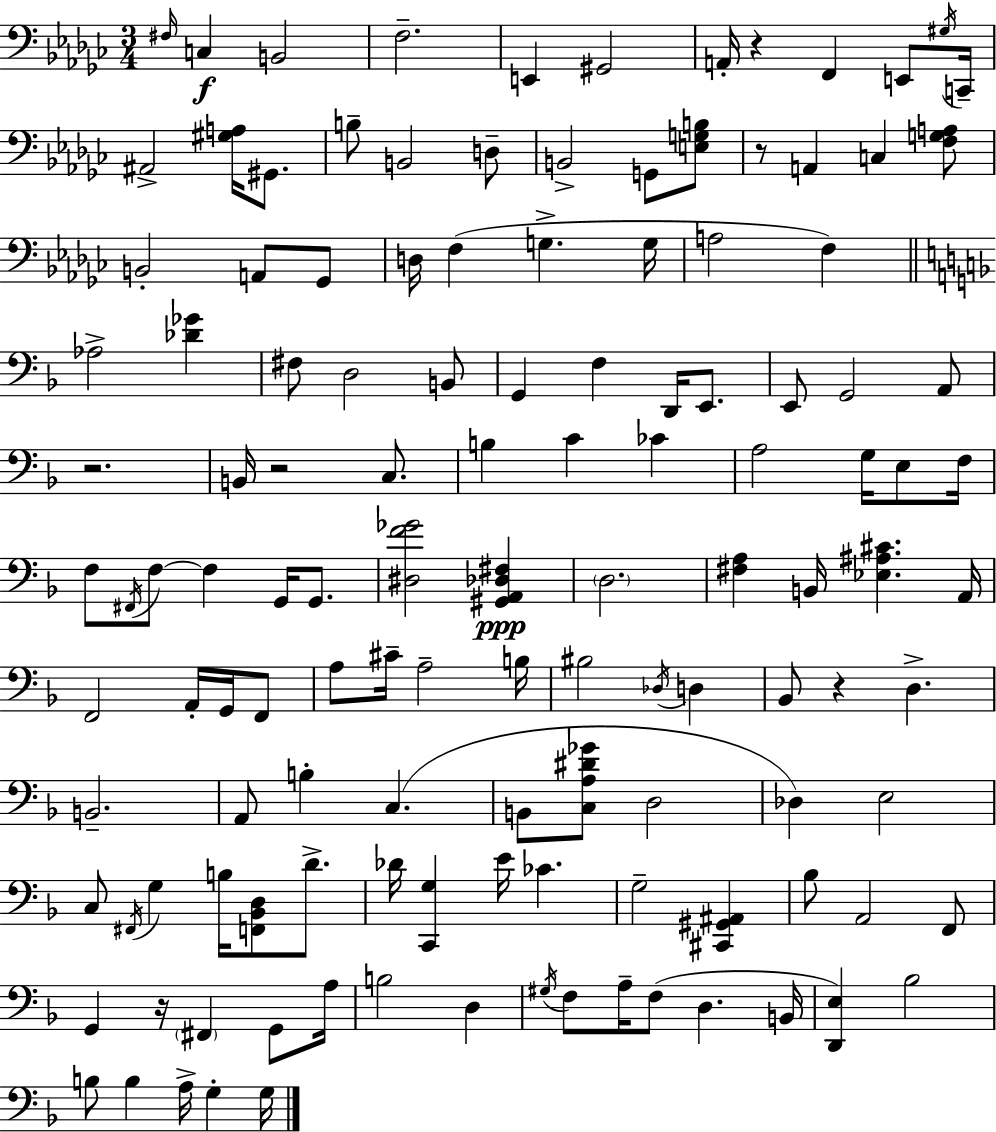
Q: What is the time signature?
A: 3/4